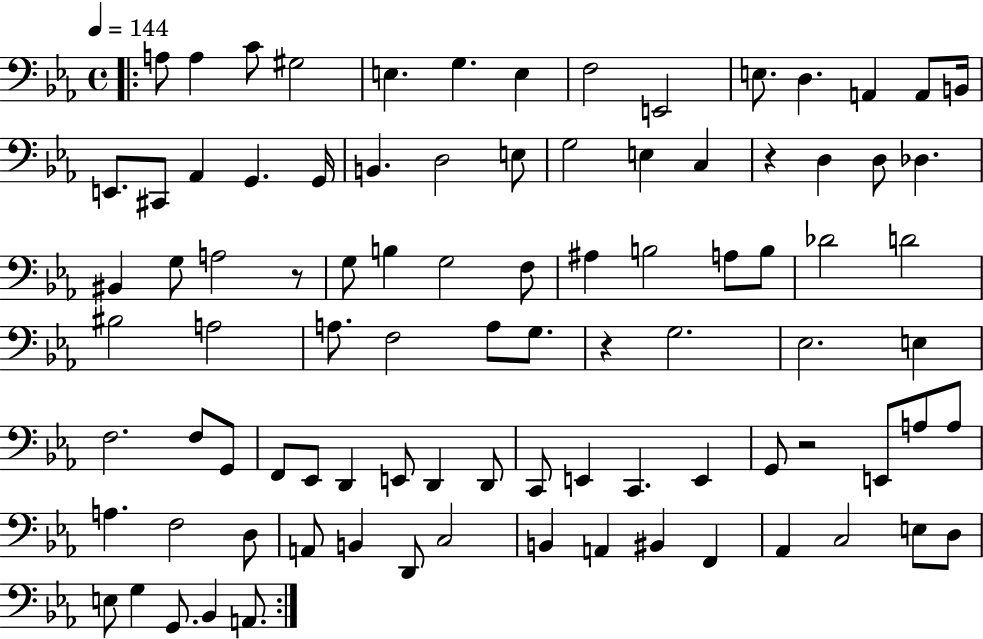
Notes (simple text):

A3/e A3/q C4/e G#3/h E3/q. G3/q. E3/q F3/h E2/h E3/e. D3/q. A2/q A2/e B2/s E2/e. C#2/e Ab2/q G2/q. G2/s B2/q. D3/h E3/e G3/h E3/q C3/q R/q D3/q D3/e Db3/q. B#2/q G3/e A3/h R/e G3/e B3/q G3/h F3/e A#3/q B3/h A3/e B3/e Db4/h D4/h B#3/h A3/h A3/e. F3/h A3/e G3/e. R/q G3/h. Eb3/h. E3/q F3/h. F3/e G2/e F2/e Eb2/e D2/q E2/e D2/q D2/e C2/e E2/q C2/q. E2/q G2/e R/h E2/e A3/e A3/e A3/q. F3/h D3/e A2/e B2/q D2/e C3/h B2/q A2/q B#2/q F2/q Ab2/q C3/h E3/e D3/e E3/e G3/q G2/e. Bb2/q A2/e.